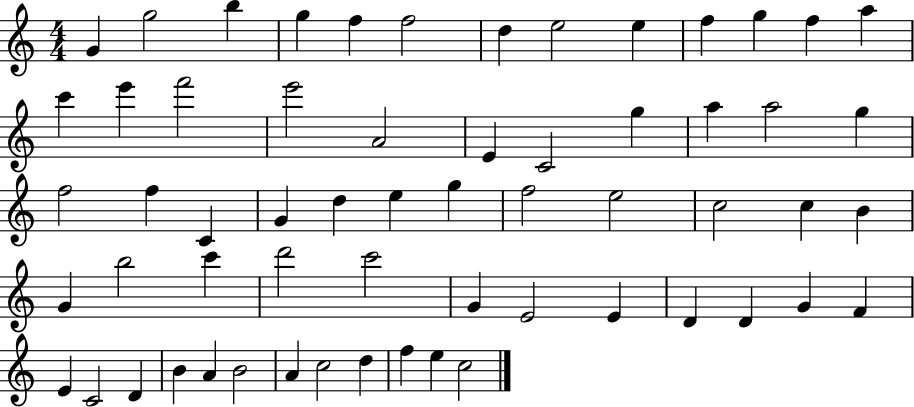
X:1
T:
M:4/4
L:1/8
K:C
G2 g4 b2 | g2 f2 f4 | d2 e4 e2 | f2 g2 f2 a2 |
c'2 e'2 f'4 | e'4 A4 | E2 C4 g2 | a2 a4 g2 |
f4 f2 C2 | G2 d2 e2 g2 | f4 e4 | c4 c2 B2 |
G2 b4 c'2 | d'4 c'4 | G2 E4 E2 | D2 D2 G2 F2 |
E2 C4 D2 | B2 A2 B4 | A2 c4 d2 | f2 e2 c4 |]